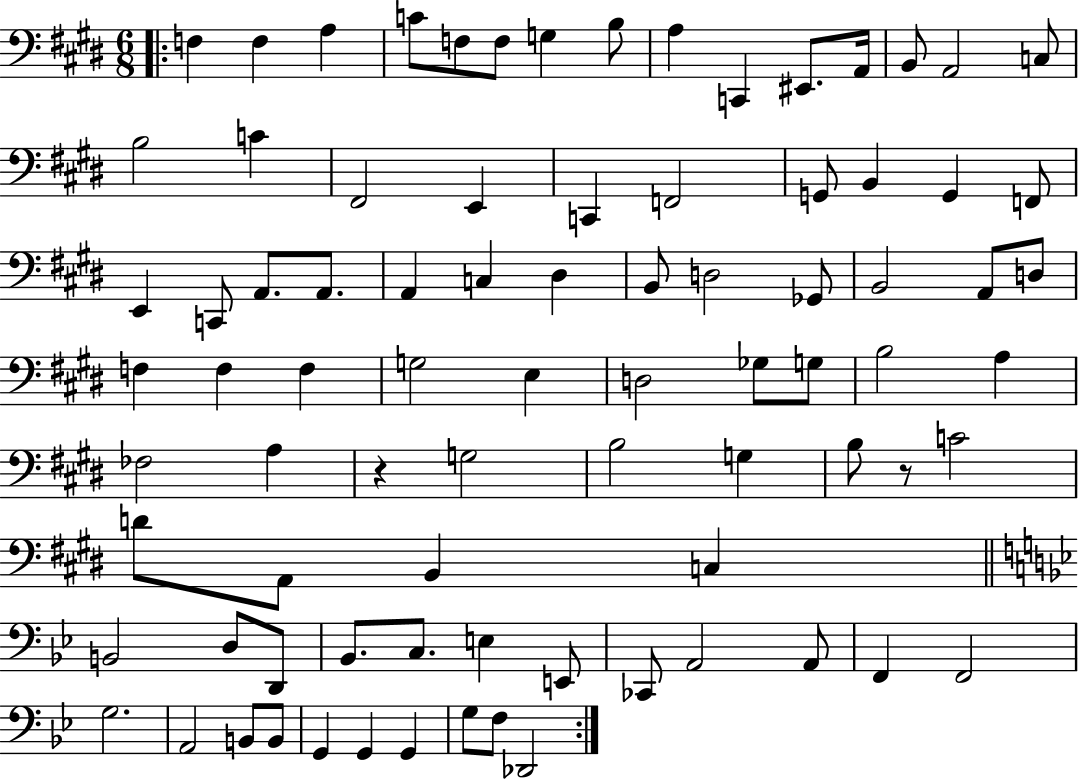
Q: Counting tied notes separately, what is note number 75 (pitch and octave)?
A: B2